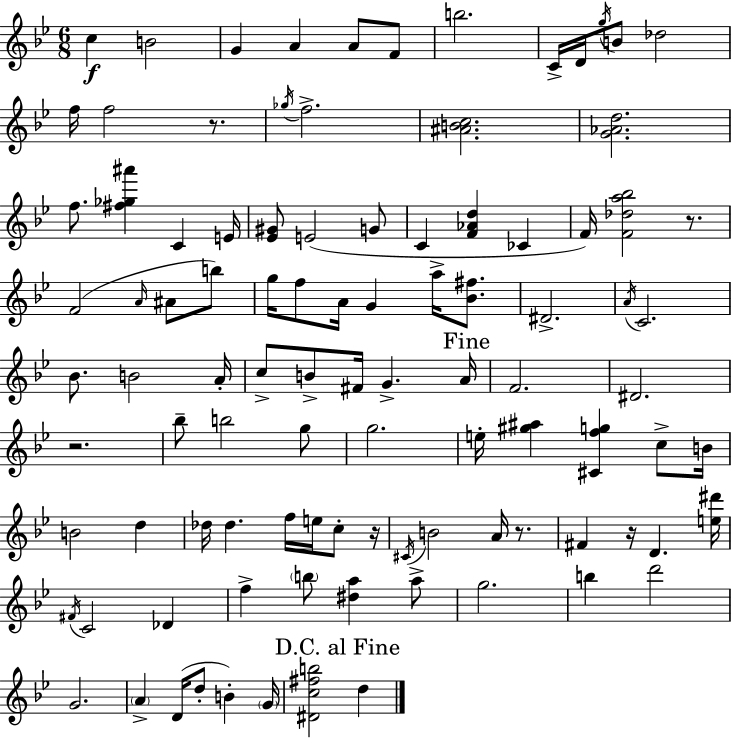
{
  \clef treble
  \numericTimeSignature
  \time 6/8
  \key bes \major
  c''4\f b'2 | g'4 a'4 a'8 f'8 | b''2. | c'16-> d'16 \acciaccatura { g''16 } b'8 des''2 | \break f''16 f''2 r8. | \acciaccatura { ges''16 } f''2.-> | <ais' b' c''>2. | <g' aes' d''>2. | \break f''8. <fis'' ges'' ais'''>4 c'4 e'16 | <ees' gis'>8 e'2( g'8 | c'4 <f' aes' d''>4 ces'4 | f'16) <f' des'' a'' bes''>2 r8. | \break f'2( \grace { a'16 } ais'8 b''8) | g''16 f''8 a'16 g'4 a''16-> <bes' fis''>8. | dis'2.-> | \acciaccatura { a'16 } c'2. | \break bes'8. b'2 a'16-. | c''8-> b'8-> fis'16 g'4.-> a'16 | \once \override Score.RehearsalMark.break-visibility = #begin-of-line-invisible \once \override Score.RehearsalMark.self-alignment-X = #RIGHT \mark "Fine" f'2. | dis'2. | \break r2. | bes''8-- b''2 g''8 | g''2. | e''16-. <gis'' ais''>4 <cis' f'' g''>4 c''8-> b'16 | \break b'2 d''4 | des''16 des''4. f''16 e''16 c''8-. r16 | \acciaccatura { cis'16 } b'2 a'16 r8. | fis'4 r16 d'4. <e'' dis'''>16 | \break \acciaccatura { fis'16 } c'2 des'4 | f''4-> \parenthesize b''8 <dis'' a''>4 a''8-> | g''2. | b''4 d'''2 | \break g'2. | \parenthesize a'4-> d'16( d''8-. b'4-.) \parenthesize g'16 | <dis' c'' fis'' b''>2 d''4 | \once \override Score.RehearsalMark.break-visibility = #begin-of-line-invisible \once \override Score.RehearsalMark.self-alignment-X = #RIGHT \mark "D.C. al Fine" \bar "|."
}